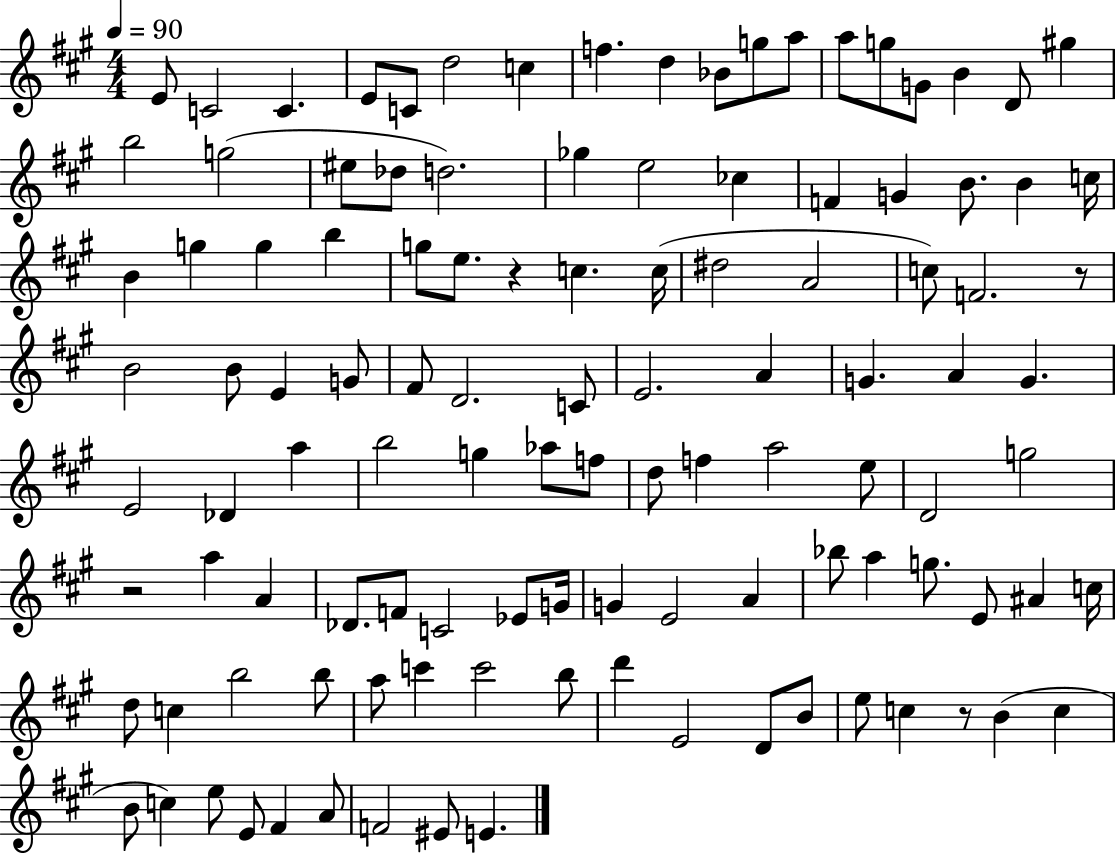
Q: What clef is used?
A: treble